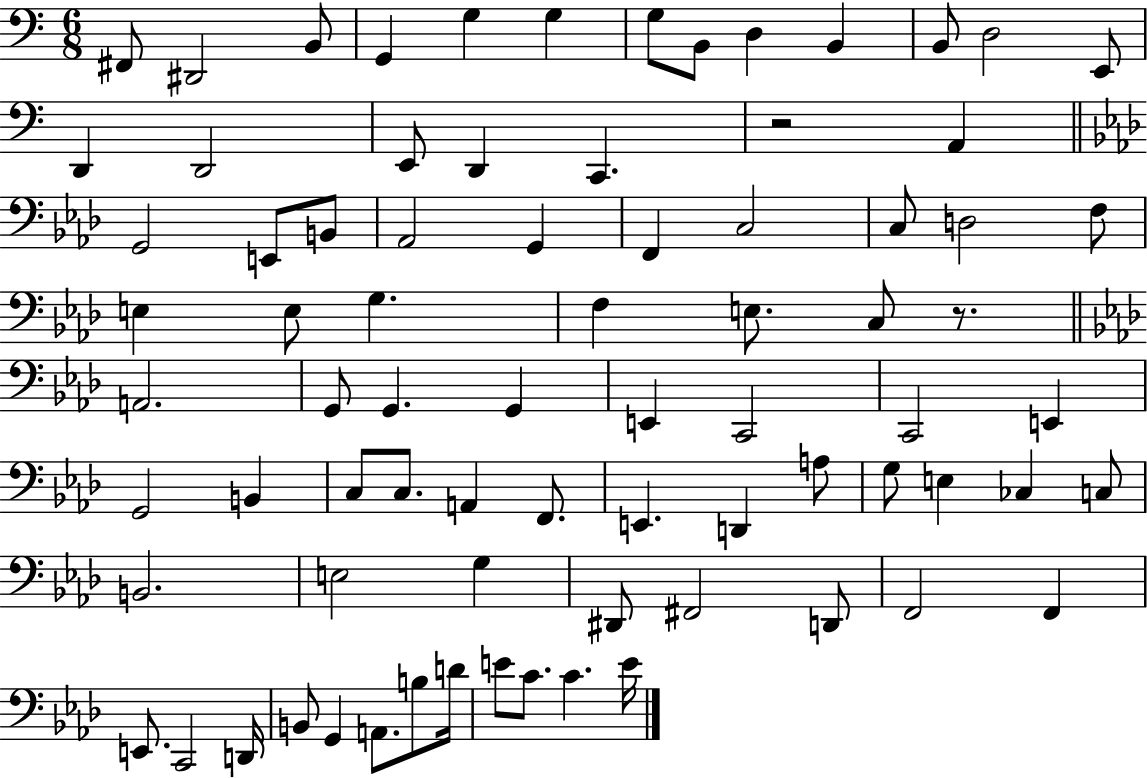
{
  \clef bass
  \numericTimeSignature
  \time 6/8
  \key c \major
  fis,8 dis,2 b,8 | g,4 g4 g4 | g8 b,8 d4 b,4 | b,8 d2 e,8 | \break d,4 d,2 | e,8 d,4 c,4. | r2 a,4 | \bar "||" \break \key aes \major g,2 e,8 b,8 | aes,2 g,4 | f,4 c2 | c8 d2 f8 | \break e4 e8 g4. | f4 e8. c8 r8. | \bar "||" \break \key aes \major a,2. | g,8 g,4. g,4 | e,4 c,2 | c,2 e,4 | \break g,2 b,4 | c8 c8. a,4 f,8. | e,4. d,4 a8 | g8 e4 ces4 c8 | \break b,2. | e2 g4 | dis,8 fis,2 d,8 | f,2 f,4 | \break e,8. c,2 d,16 | b,8 g,4 a,8. b8 d'16 | e'8 c'8. c'4. e'16 | \bar "|."
}